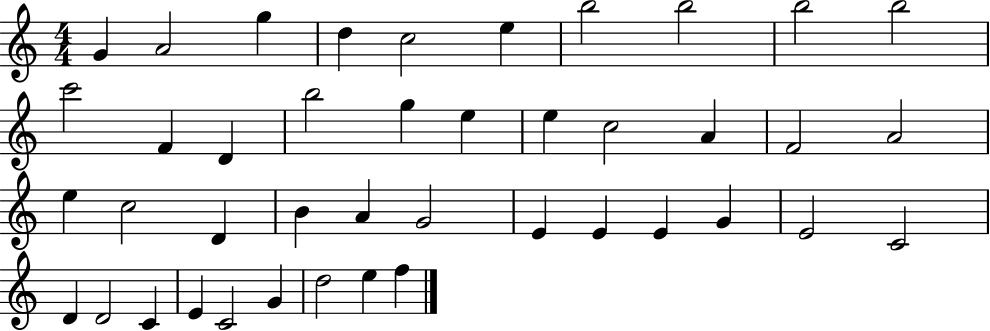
X:1
T:
M:4/4
L:1/8
K:C
G2 A4 g2 | d2 c4 e2 | b4 b4 | b4 b4 |
c'4 F2 D2 | b4 g2 e2 | e2 c4 A2 | F4 A4 |
e2 c4 D2 | B2 A2 G4 | E2 E2 E2 G2 | E4 C4 |
D2 D4 C2 | E2 C4 G2 | d4 e2 f2 |]